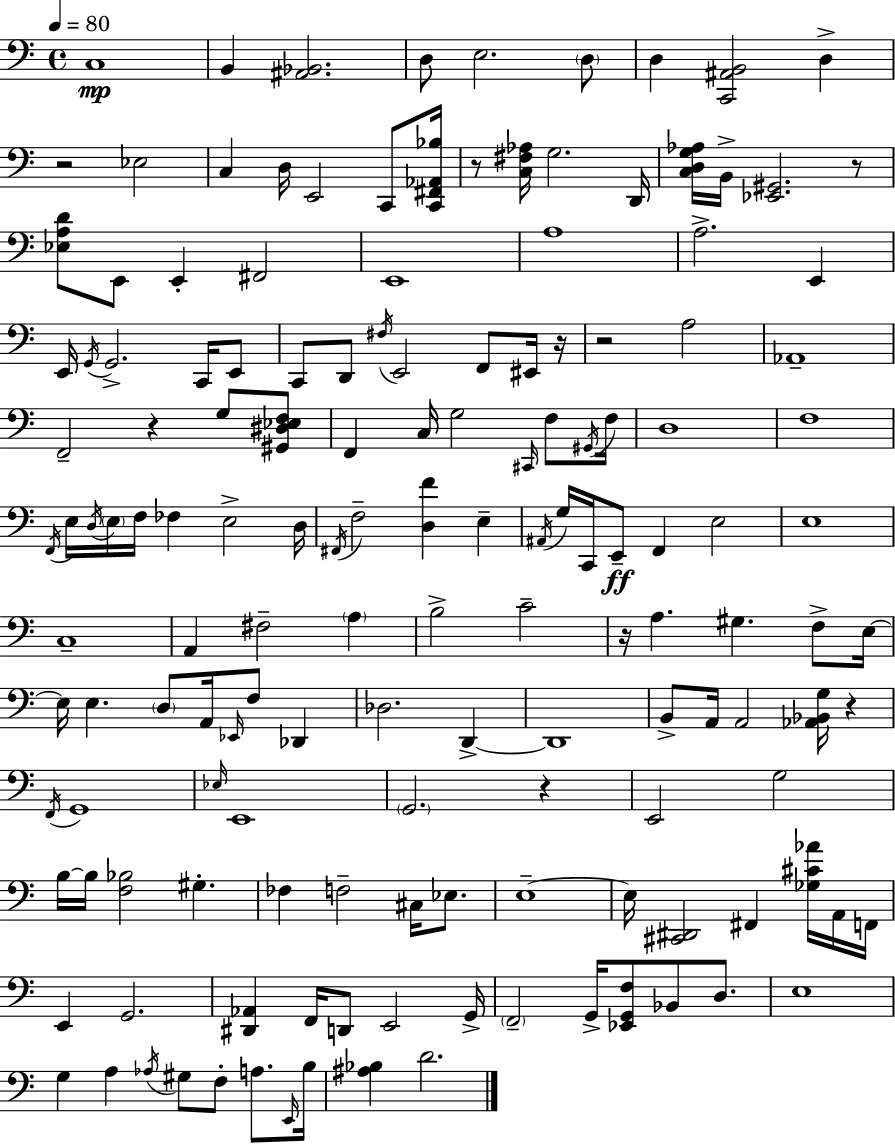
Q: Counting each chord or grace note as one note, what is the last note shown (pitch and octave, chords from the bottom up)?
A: D4